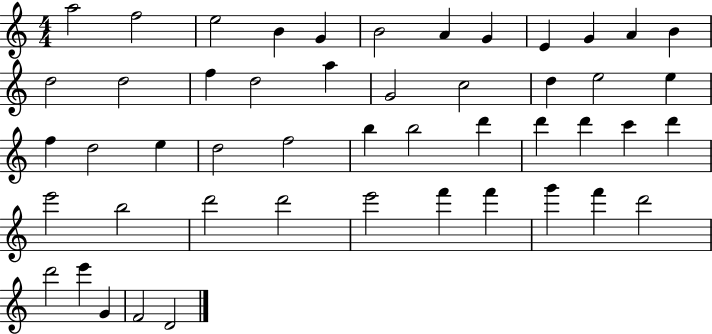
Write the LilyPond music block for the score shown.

{
  \clef treble
  \numericTimeSignature
  \time 4/4
  \key c \major
  a''2 f''2 | e''2 b'4 g'4 | b'2 a'4 g'4 | e'4 g'4 a'4 b'4 | \break d''2 d''2 | f''4 d''2 a''4 | g'2 c''2 | d''4 e''2 e''4 | \break f''4 d''2 e''4 | d''2 f''2 | b''4 b''2 d'''4 | d'''4 d'''4 c'''4 d'''4 | \break e'''2 b''2 | d'''2 d'''2 | e'''2 f'''4 f'''4 | g'''4 f'''4 d'''2 | \break d'''2 e'''4 g'4 | f'2 d'2 | \bar "|."
}